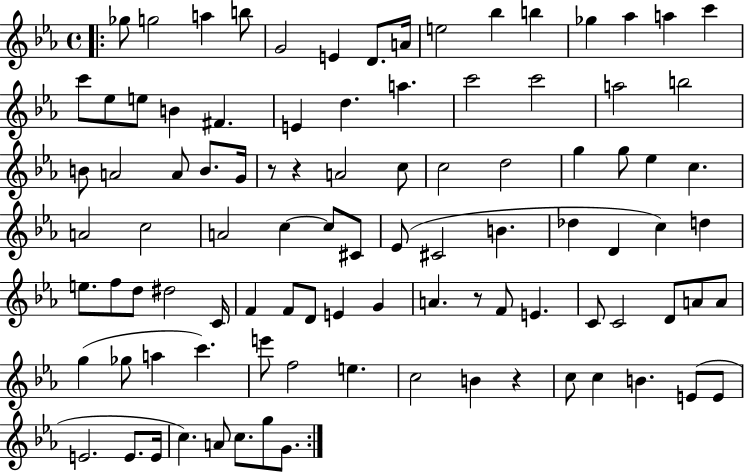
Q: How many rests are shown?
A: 4